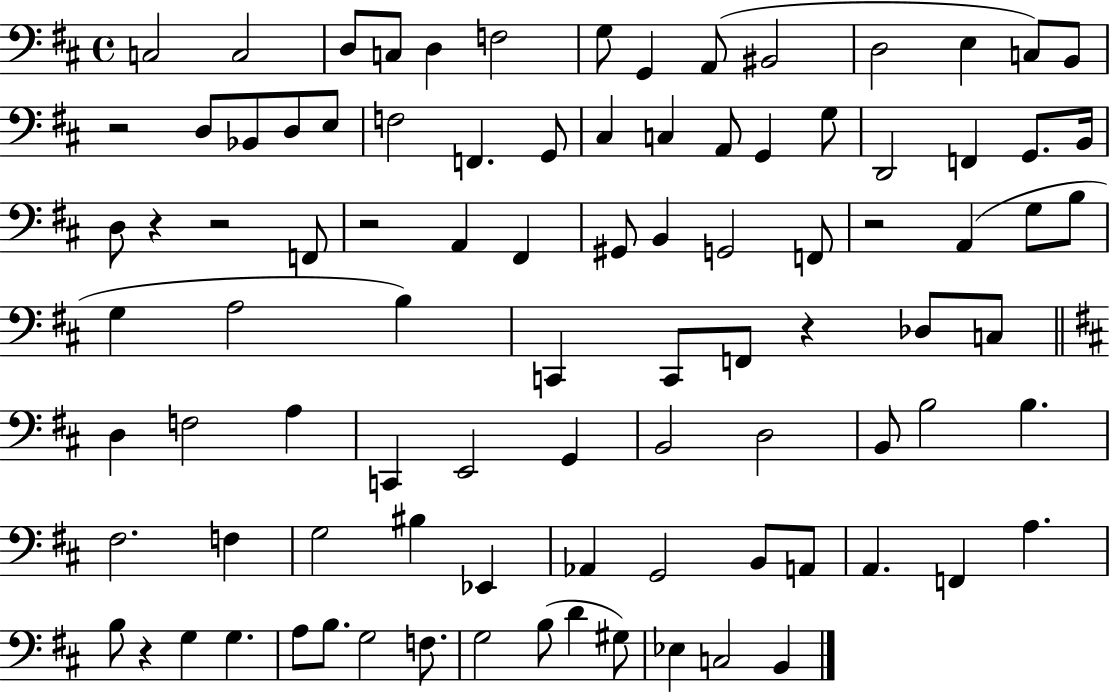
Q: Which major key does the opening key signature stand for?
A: D major